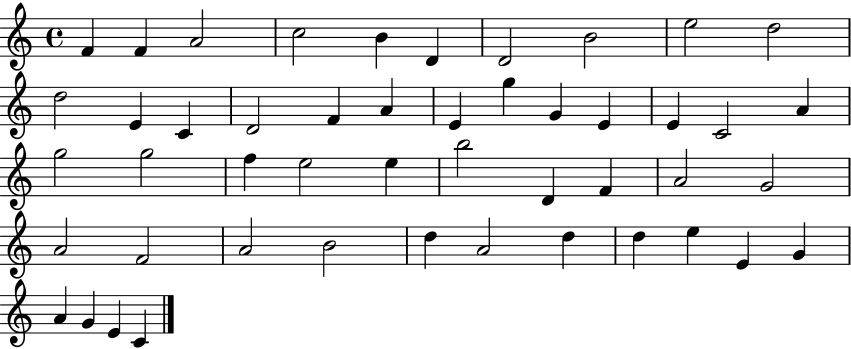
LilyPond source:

{
  \clef treble
  \time 4/4
  \defaultTimeSignature
  \key c \major
  f'4 f'4 a'2 | c''2 b'4 d'4 | d'2 b'2 | e''2 d''2 | \break d''2 e'4 c'4 | d'2 f'4 a'4 | e'4 g''4 g'4 e'4 | e'4 c'2 a'4 | \break g''2 g''2 | f''4 e''2 e''4 | b''2 d'4 f'4 | a'2 g'2 | \break a'2 f'2 | a'2 b'2 | d''4 a'2 d''4 | d''4 e''4 e'4 g'4 | \break a'4 g'4 e'4 c'4 | \bar "|."
}